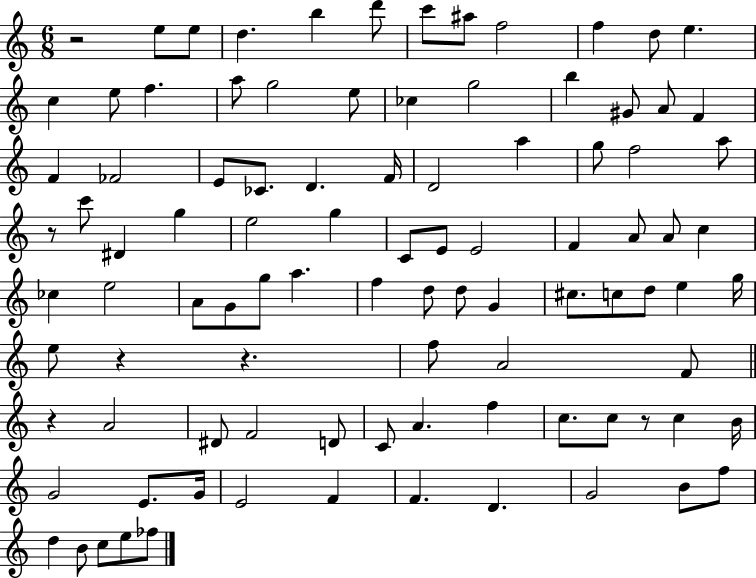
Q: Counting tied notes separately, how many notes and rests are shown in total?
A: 97